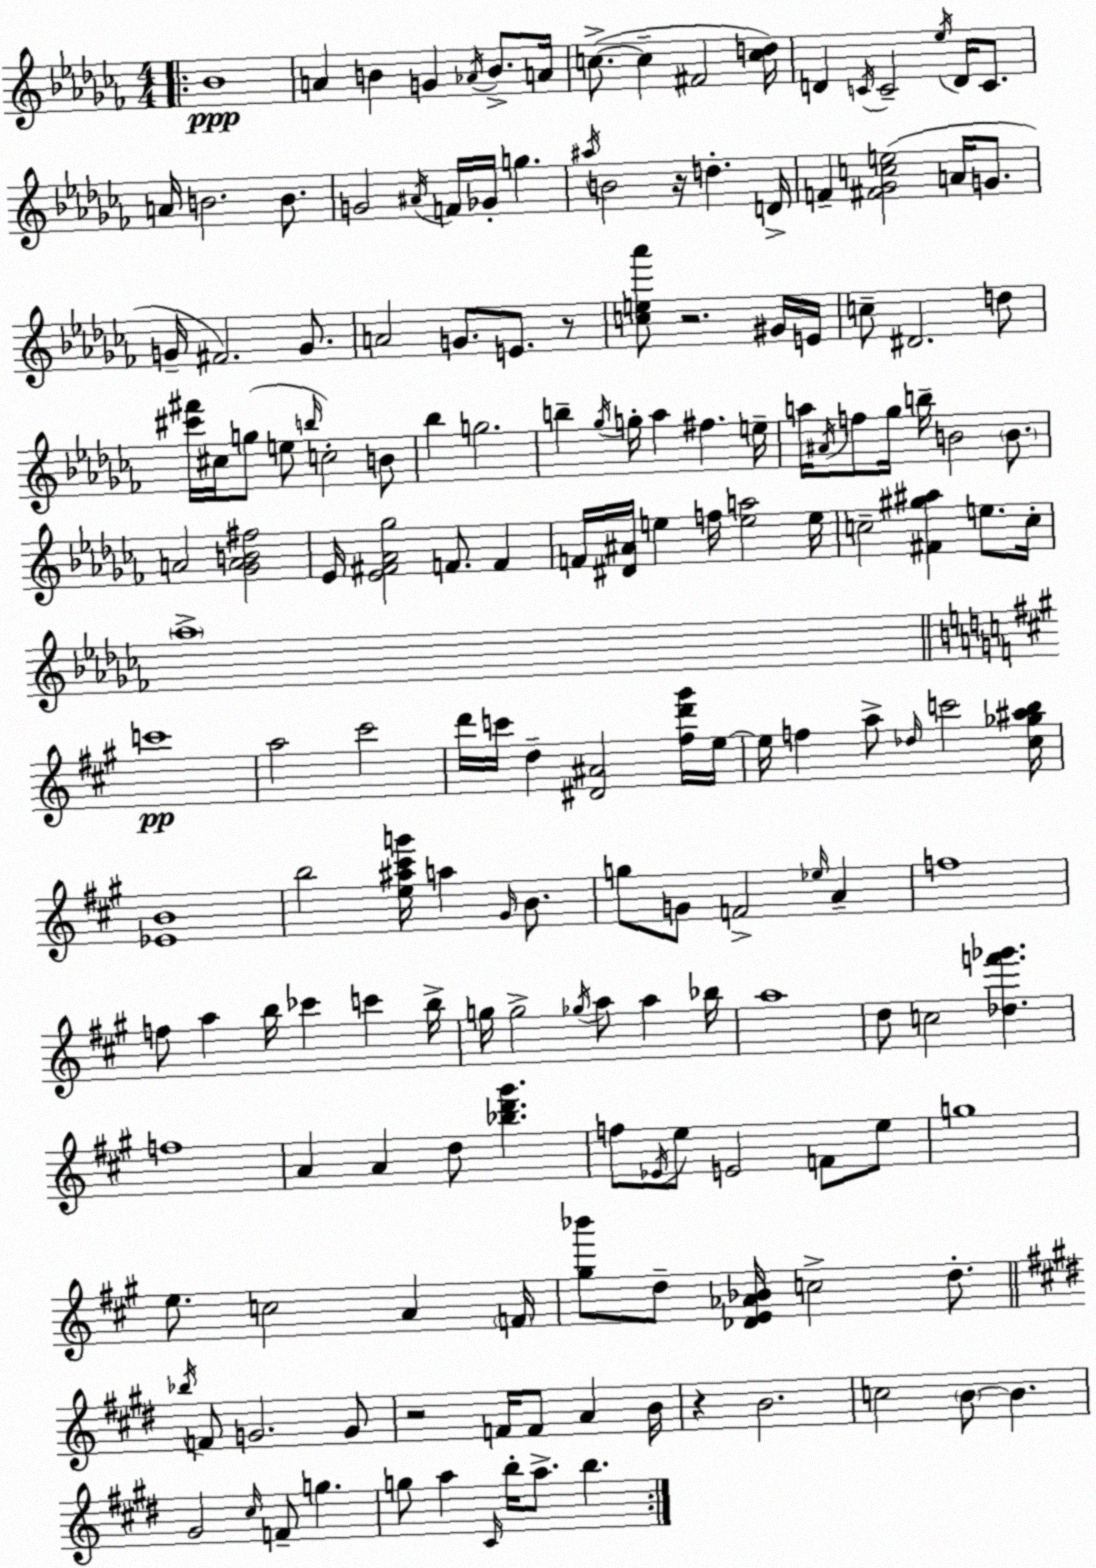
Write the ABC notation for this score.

X:1
T:
M:4/4
L:1/8
K:Abm
|: !ppp!B8 | =A2 =B2 =G2 {/_A/2} !accent!=B3/2 =A/2 | (!accent!=c3/2- !tenuto!=c2 ^F4 [=c=d]/2) | =D2 {/=C/2} !tenuto!=C4 {/e/2} =D/2 =C3/2 |
=A/2 =B6 =B3/2 | =G4 {/^A/2} =F/2 ._G/2 =g3 | {/^a/2} =B4 z/2 .=d3 !accent!=D/2 | !tenuto!=F2 ([^FG=c=e]4 =A/2 =G3/2 |
!tenuto!=G/2 ^F6) =G3/2 | =A4 =G3/2 =E3/2 z | [=c=ea'] z6 ^G/2 =E/2 | !tenuto!=c ^D6 =d |
[^c'^f']/2 ^c/2 (=g =e {=b/2} .=c4) =B | b2 =g6 | !tenuto!=b2 {/g/2} .=g/2 a2 ^f3 !tenuto!=e/2 | =a/2 {/^A/2} =f g/2 !tenuto!=b/2 =B4 =B3/2 |
=A4 [G=A=B^f]4 | E/2 [E^FAg]4 =F3/2 =F2 | =F/2 [^D^A]/2 =e2 =f/2 [=e=a]4 =e/2 | !tenuto!=c4 [^F^g^a]2 =e3/2 .=c/2 |
!accent!a8 ||
K:A
!pp!=c'8 | a4 c'4 | d'/2 =c'/2 !tenuto!d2 [^D^A]4 [f=d'g']/2 e/2- | e/2 =f2 !accent!a {_d/2} =c'4 [^c_g^ab]/2 |
[_EB]8 | b4 [e^ac'=g']/2 =a2 {^G/2} B3/2 | =g =G !accent!=F4 {_e/2} !tenuto!A2 | =f8 |
=f a2 b/2 _c'2 =c'2 !accent!b/2 | =g/2 !accent!=g4 {/_g/2} a a2 _b/2 | a8 | d =c4 [_d=f'_g']3 |
=f8 | A2 A2 d [_bd'g']3 | =f {/_E/2} =e =E4 =F =e | =g8 |
e3/2 =c4 A2 =F/2 | [g_b'] !tenuto!d [_DE_A_B]/2 !accent!=c4 .=d3/2 ||
K:E
{/_b/2} =F =G6 =G | z4 =F/2 =F A2 B/2 | z2 B6 | =c4 B- B3 |
G4 {c/2} !tenuto!=F =g3 | =g a2 {C/2} .b/2 !accent!a3/2 b3 :|